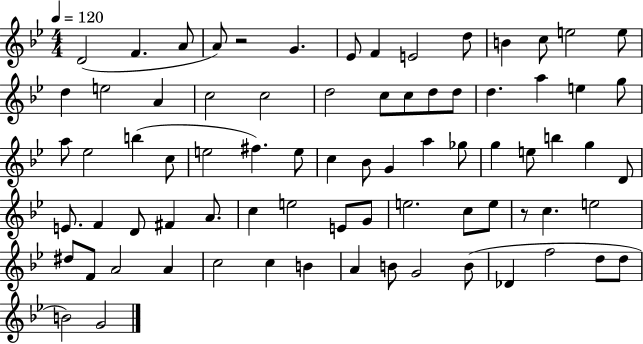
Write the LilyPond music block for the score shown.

{
  \clef treble
  \numericTimeSignature
  \time 4/4
  \key bes \major
  \tempo 4 = 120
  d'2( f'4. a'8 | a'8) r2 g'4. | ees'8 f'4 e'2 d''8 | b'4 c''8 e''2 e''8 | \break d''4 e''2 a'4 | c''2 c''2 | d''2 c''8 c''8 d''8 d''8 | d''4. a''4 e''4 g''8 | \break a''8 ees''2 b''4( c''8 | e''2 fis''4.) e''8 | c''4 bes'8 g'4 a''4 ges''8 | g''4 e''8 b''4 g''4 d'8 | \break e'8. f'4 d'8 fis'4 a'8. | c''4 e''2 e'8 g'8 | e''2. c''8 e''8 | r8 c''4. e''2 | \break dis''8 f'8 a'2 a'4 | c''2 c''4 b'4 | a'4 b'8 g'2 b'8( | des'4 f''2 d''8 d''8 | \break b'2) g'2 | \bar "|."
}